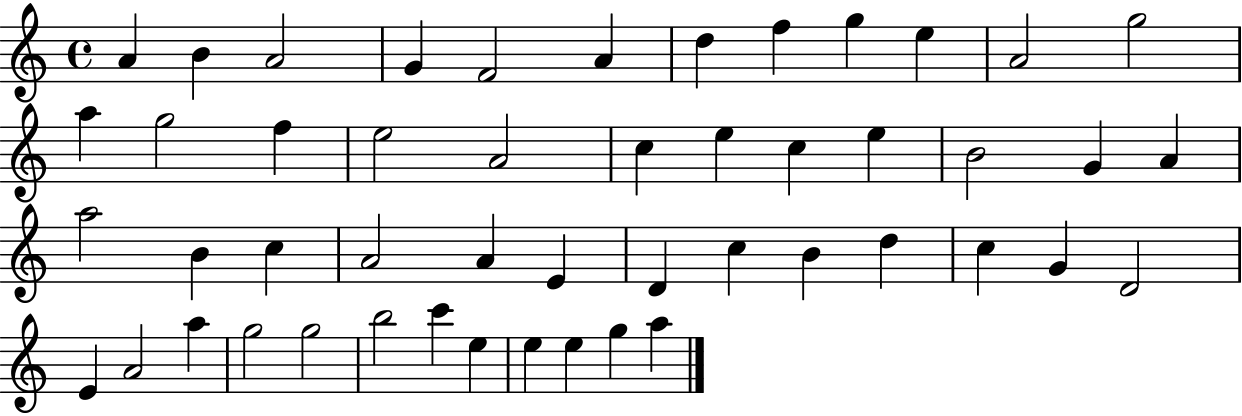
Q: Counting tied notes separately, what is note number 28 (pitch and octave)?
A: A4